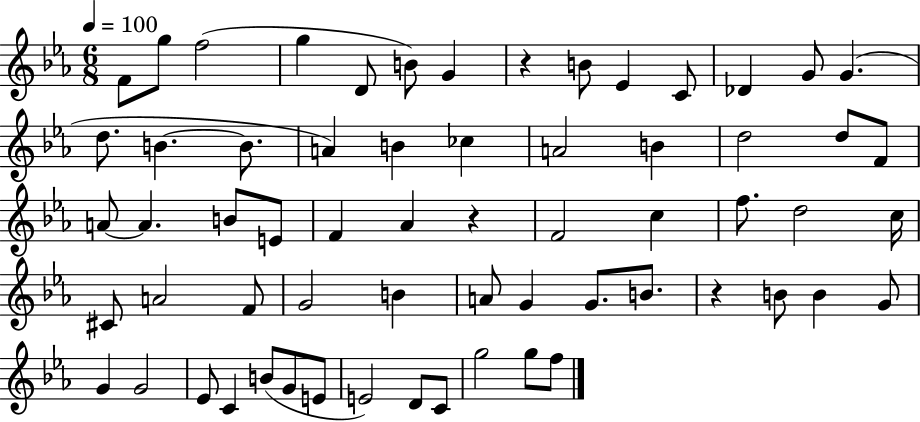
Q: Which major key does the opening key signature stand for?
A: Eb major